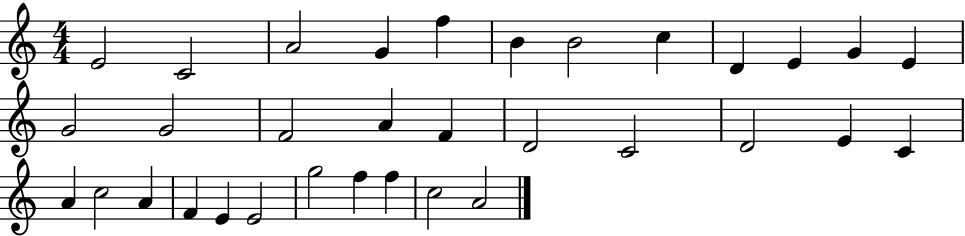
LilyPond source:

{
  \clef treble
  \numericTimeSignature
  \time 4/4
  \key c \major
  e'2 c'2 | a'2 g'4 f''4 | b'4 b'2 c''4 | d'4 e'4 g'4 e'4 | \break g'2 g'2 | f'2 a'4 f'4 | d'2 c'2 | d'2 e'4 c'4 | \break a'4 c''2 a'4 | f'4 e'4 e'2 | g''2 f''4 f''4 | c''2 a'2 | \break \bar "|."
}